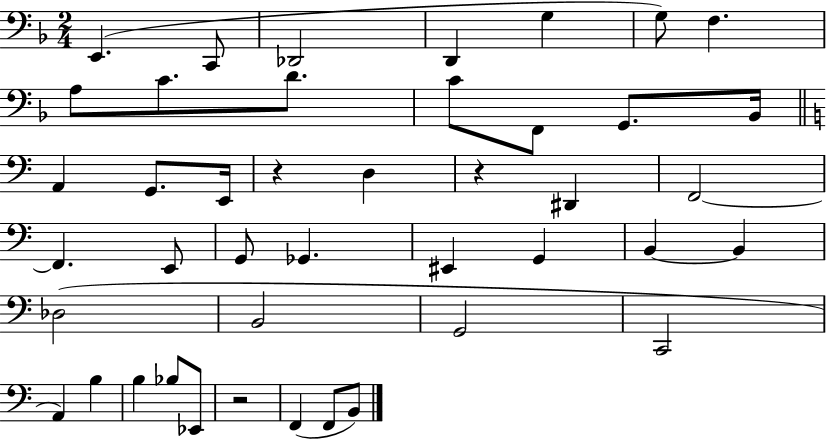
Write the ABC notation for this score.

X:1
T:
M:2/4
L:1/8
K:F clef=bass
(E,,3 C,, | _D,,4 | D,,2 G,2 | G,) F,3 |
A, C3/2 D3/2 | C F,, G,,3/2 B,,/2 ||
K:Am clef=bass
A,,2 G,,3/2 E,,/2 | z2 D,2 | z2 ^D,,2 | F,,4- |
F,,3 E,, | G,, _G,,3 | ^E,,2 G,,2 | B,,2- B,,2 |
(_D,4 | B,,4 | G,,4 | C,,4 |
A,,2) B,2 | B,2 _B, _E,, | z4 | (F,,2 F,, B,,) |]